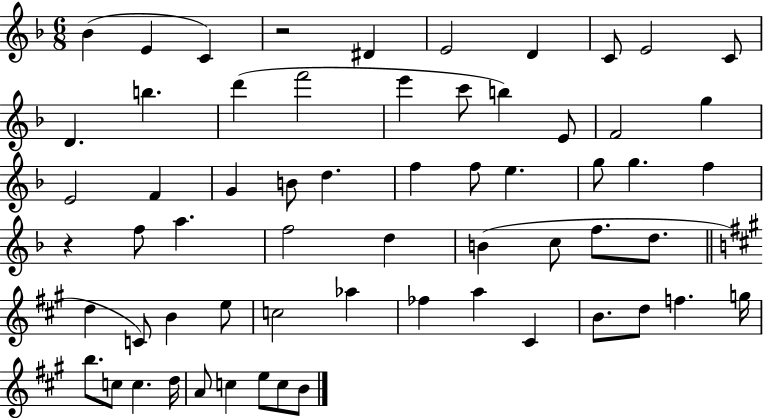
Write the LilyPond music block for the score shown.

{
  \clef treble
  \numericTimeSignature
  \time 6/8
  \key f \major
  bes'4( e'4 c'4) | r2 dis'4 | e'2 d'4 | c'8 e'2 c'8 | \break d'4. b''4. | d'''4( f'''2 | e'''4 c'''8 b''4) e'8 | f'2 g''4 | \break e'2 f'4 | g'4 b'8 d''4. | f''4 f''8 e''4. | g''8 g''4. f''4 | \break r4 f''8 a''4. | f''2 d''4 | b'4( c''8 f''8. d''8. | \bar "||" \break \key a \major d''4 c'8) b'4 e''8 | c''2 aes''4 | fes''4 a''4 cis'4 | b'8. d''8 f''4. g''16 | \break b''8. c''8 c''4. d''16 | a'8 c''4 e''8 c''8 b'8 | \bar "|."
}